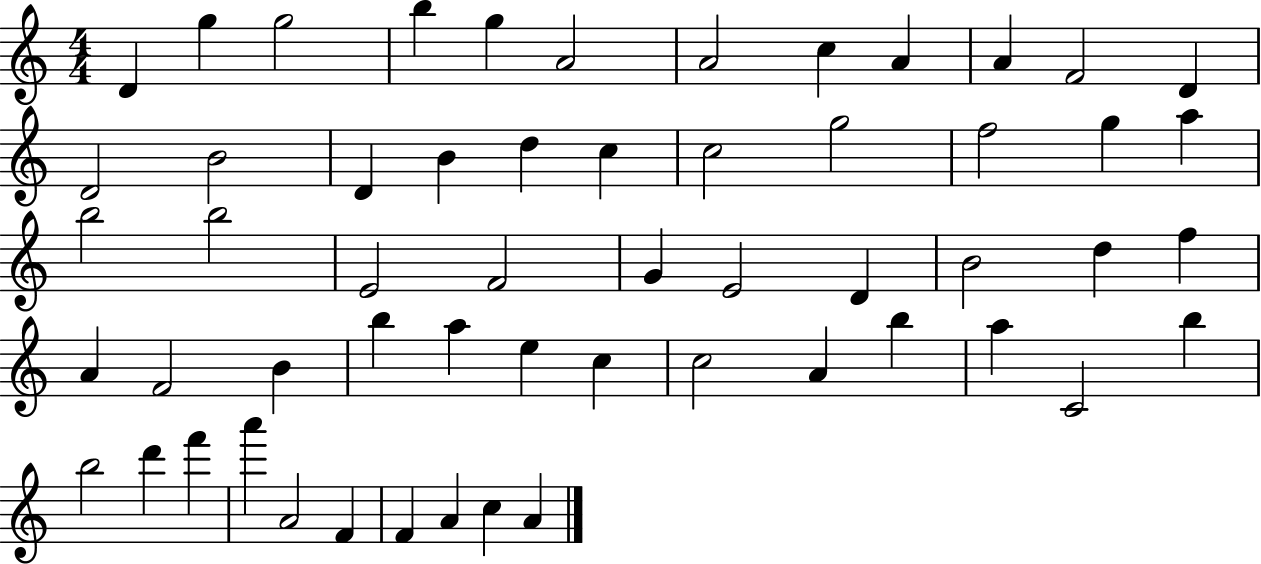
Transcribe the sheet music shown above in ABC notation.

X:1
T:
M:4/4
L:1/8
K:C
D2 g2 g4 | b2 g2 A4 | A4 c2 A2 | A2 F4 D2 |
D4 B4 | D2 B2 d2 c2 | c4 g4 | f4 g2 a2 |
b4 b4 | E4 F4 | G2 E4 D2 | B4 d2 f2 |
A2 F4 B2 | b2 a2 e2 c2 | c4 A2 b2 | a2 C4 b2 |
b4 d'2 f'2 | a'2 A4 F2 | F2 A2 c2 A2 |]